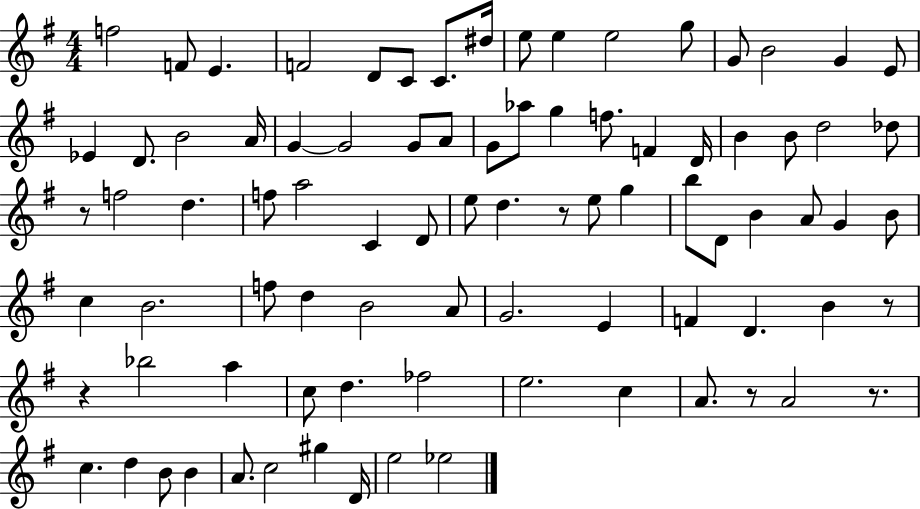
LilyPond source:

{
  \clef treble
  \numericTimeSignature
  \time 4/4
  \key g \major
  f''2 f'8 e'4. | f'2 d'8 c'8 c'8. dis''16 | e''8 e''4 e''2 g''8 | g'8 b'2 g'4 e'8 | \break ees'4 d'8. b'2 a'16 | g'4~ g'2 g'8 a'8 | g'8 aes''8 g''4 f''8. f'4 d'16 | b'4 b'8 d''2 des''8 | \break r8 f''2 d''4. | f''8 a''2 c'4 d'8 | e''8 d''4. r8 e''8 g''4 | b''8 d'8 b'4 a'8 g'4 b'8 | \break c''4 b'2. | f''8 d''4 b'2 a'8 | g'2. e'4 | f'4 d'4. b'4 r8 | \break r4 bes''2 a''4 | c''8 d''4. fes''2 | e''2. c''4 | a'8. r8 a'2 r8. | \break c''4. d''4 b'8 b'4 | a'8. c''2 gis''4 d'16 | e''2 ees''2 | \bar "|."
}